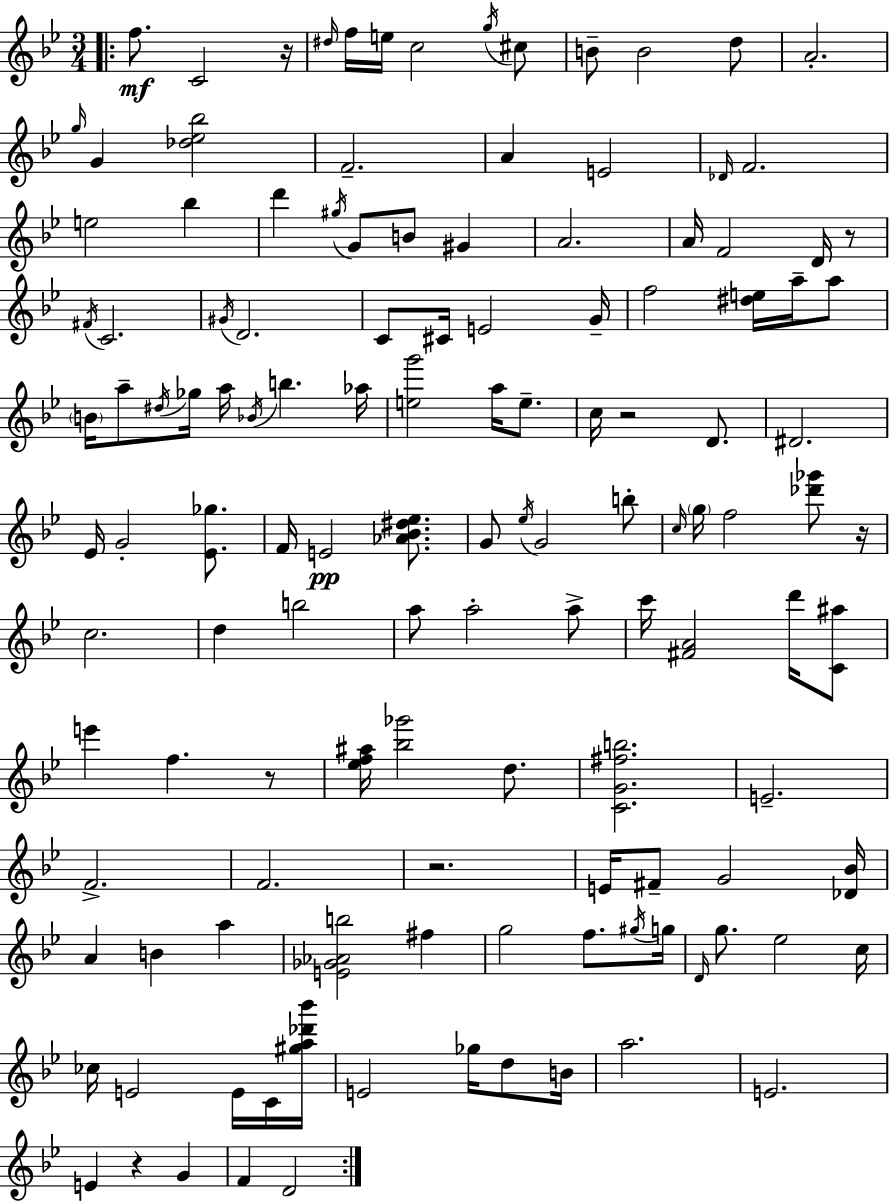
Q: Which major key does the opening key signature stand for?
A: Bb major